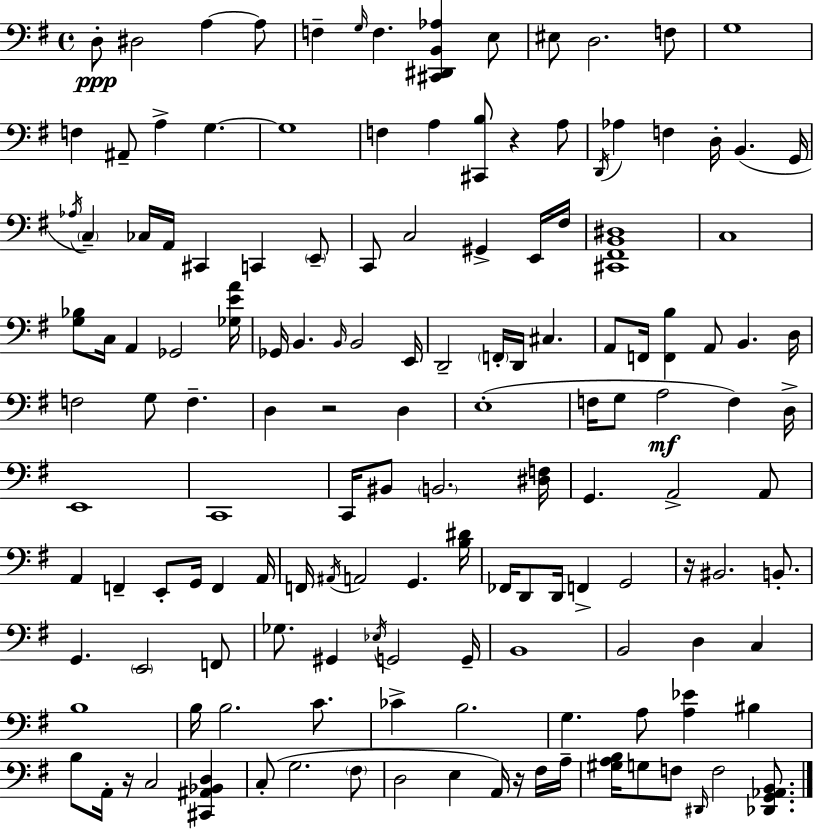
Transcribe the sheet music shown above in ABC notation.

X:1
T:
M:C
L:1/8
K:Em clef=bass
!ppp!.D, ^D,4 A,2- A, | !tenuto!=F,2 {G,/2} =F,3 [^C,,^D,,B,,_A,]2 E, | ^E, D,6 =F, | G,8 |
=F,2 !tenuto!^A,, !accent!=A,2 G,3- | G,8 | =F,2 A,2 [^C,,B,] z2 A, | {/D,,/2} _A,2 =F,2 .D,/2 (B,,3 G,,/2 |
{/_A,/2} !tenuto!C,2) _C,/2 =A,,/2 ^C,,2 =C,,2 !tenuto!E,, | C,, C,4 !accent!^G,,2 E,,/2 F,/2 | [^C,,F,,B,,^D,]8 | C,8 |
[G,_B,] C,/2 A,,2 _G,,4 [_G,EA]/2 | _G,,/2 B,,3 {B,,/2} B,,4 E,,/2 | !tenuto!D,,4 .=F,,/2 D,,/2 ^C,3 | A,, =F,,/2 [=F,,B,]2 A,, B,,3 D,/2 |
=F,4 G, !tenuto!=F,3 | D,2 z4 D,2 | (.E,8 | =F,/2 G, !mf!A,4 =F,2) !accent!D,/2 |
E,,8 | C,,8 | C,,/2 ^B,, =B,,6 [^D,=F,]/2 | G,,3 !accent!A,,4 A,, |
A,,2 !tenuto!=F,,2 .E,, G,,/2 =F,,2 A,,/2 | =F,,/2 {/^A,,/2} =A,,4 G,,3 [B,^D]/2 | _F,,/2 D,, D,,/2 !accent!=F,,2 G,,4 | z/2 ^B,,6 .=B,,3/2 |
G,,3 E,,4 =F,, | _G,3/2 ^G,,2 {/_E,/2} =G,,4 !tenuto!=G,,/2 | B,,8 | B,,4 D,2 C,2 |
B,8 | B,/2 B,6 C3/2 | !accent!_C2 B,6 | G,3 A, [A,_E]2 ^B,2 |
B, .A,,/2 z/2 C,4 [^C,,^A,,_B,,D,]2 | (.C, G,6 F, | D,4 E,2 A,,/2) z/2 F,/2 !tenuto!A,/2 | [^G,A,B,]/2 =G, =F, {^D,,/2} =F,4 [_D,,=G,,_A,,B,,]3/2 |]